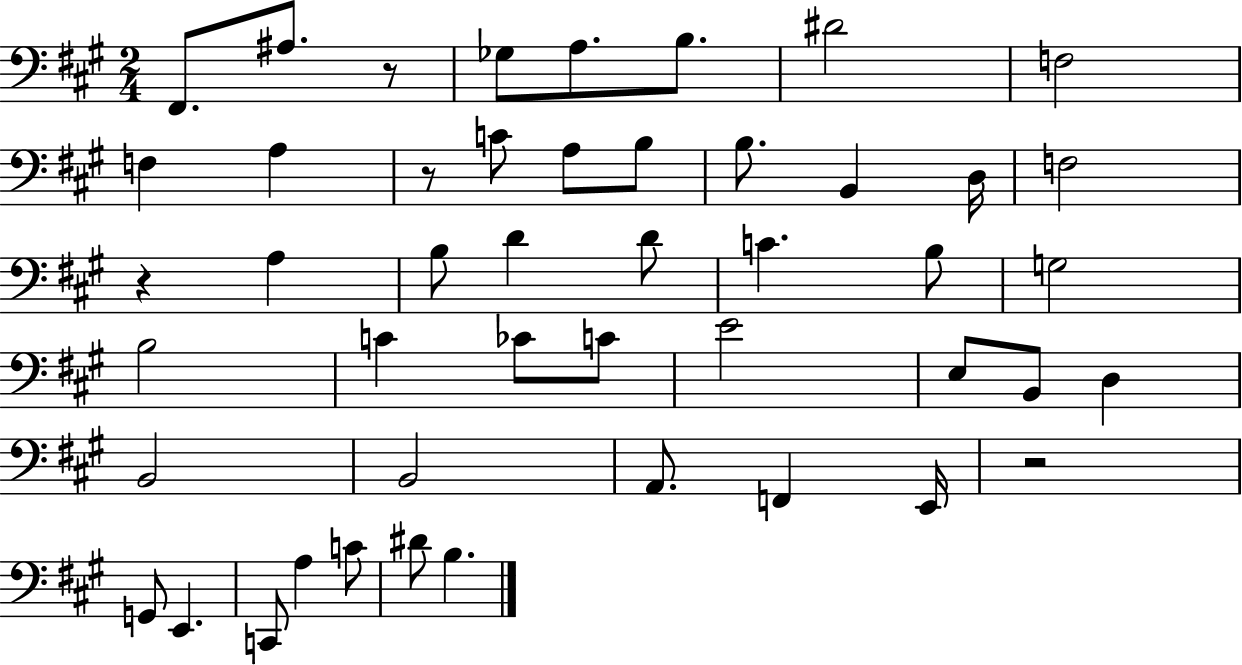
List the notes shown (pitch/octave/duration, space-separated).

F#2/e. A#3/e. R/e Gb3/e A3/e. B3/e. D#4/h F3/h F3/q A3/q R/e C4/e A3/e B3/e B3/e. B2/q D3/s F3/h R/q A3/q B3/e D4/q D4/e C4/q. B3/e G3/h B3/h C4/q Cb4/e C4/e E4/h E3/e B2/e D3/q B2/h B2/h A2/e. F2/q E2/s R/h G2/e E2/q. C2/e A3/q C4/e D#4/e B3/q.